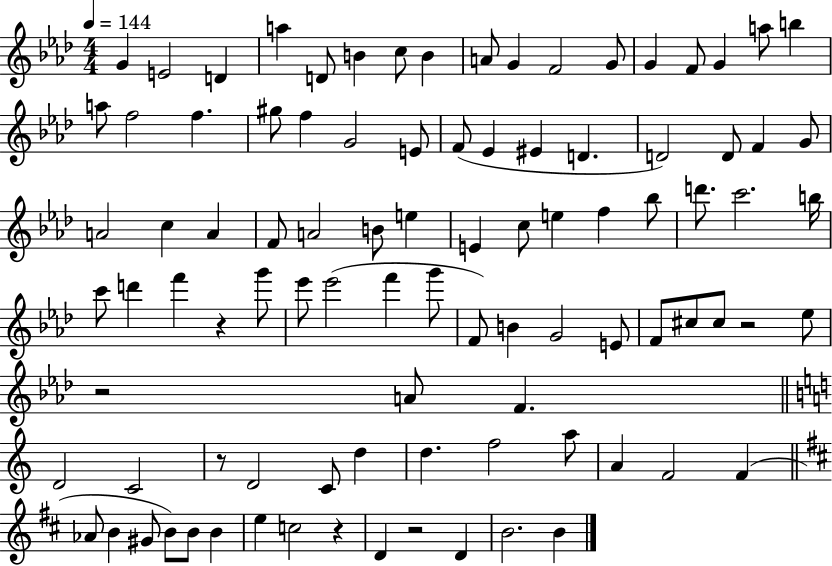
{
  \clef treble
  \numericTimeSignature
  \time 4/4
  \key aes \major
  \tempo 4 = 144
  g'4 e'2 d'4 | a''4 d'8 b'4 c''8 b'4 | a'8 g'4 f'2 g'8 | g'4 f'8 g'4 a''8 b''4 | \break a''8 f''2 f''4. | gis''8 f''4 g'2 e'8 | f'8( ees'4 eis'4 d'4. | d'2) d'8 f'4 g'8 | \break a'2 c''4 a'4 | f'8 a'2 b'8 e''4 | e'4 c''8 e''4 f''4 bes''8 | d'''8. c'''2. b''16 | \break c'''8 d'''4 f'''4 r4 g'''8 | ees'''8 ees'''2( f'''4 g'''8 | f'8) b'4 g'2 e'8 | f'8 cis''8 cis''8 r2 ees''8 | \break r2 a'8 f'4. | \bar "||" \break \key c \major d'2 c'2 | r8 d'2 c'8 d''4 | d''4. f''2 a''8 | a'4 f'2 f'4( | \break \bar "||" \break \key d \major aes'8 b'4 gis'8 b'8) b'8 b'4 | e''4 c''2 r4 | d'4 r2 d'4 | b'2. b'4 | \break \bar "|."
}